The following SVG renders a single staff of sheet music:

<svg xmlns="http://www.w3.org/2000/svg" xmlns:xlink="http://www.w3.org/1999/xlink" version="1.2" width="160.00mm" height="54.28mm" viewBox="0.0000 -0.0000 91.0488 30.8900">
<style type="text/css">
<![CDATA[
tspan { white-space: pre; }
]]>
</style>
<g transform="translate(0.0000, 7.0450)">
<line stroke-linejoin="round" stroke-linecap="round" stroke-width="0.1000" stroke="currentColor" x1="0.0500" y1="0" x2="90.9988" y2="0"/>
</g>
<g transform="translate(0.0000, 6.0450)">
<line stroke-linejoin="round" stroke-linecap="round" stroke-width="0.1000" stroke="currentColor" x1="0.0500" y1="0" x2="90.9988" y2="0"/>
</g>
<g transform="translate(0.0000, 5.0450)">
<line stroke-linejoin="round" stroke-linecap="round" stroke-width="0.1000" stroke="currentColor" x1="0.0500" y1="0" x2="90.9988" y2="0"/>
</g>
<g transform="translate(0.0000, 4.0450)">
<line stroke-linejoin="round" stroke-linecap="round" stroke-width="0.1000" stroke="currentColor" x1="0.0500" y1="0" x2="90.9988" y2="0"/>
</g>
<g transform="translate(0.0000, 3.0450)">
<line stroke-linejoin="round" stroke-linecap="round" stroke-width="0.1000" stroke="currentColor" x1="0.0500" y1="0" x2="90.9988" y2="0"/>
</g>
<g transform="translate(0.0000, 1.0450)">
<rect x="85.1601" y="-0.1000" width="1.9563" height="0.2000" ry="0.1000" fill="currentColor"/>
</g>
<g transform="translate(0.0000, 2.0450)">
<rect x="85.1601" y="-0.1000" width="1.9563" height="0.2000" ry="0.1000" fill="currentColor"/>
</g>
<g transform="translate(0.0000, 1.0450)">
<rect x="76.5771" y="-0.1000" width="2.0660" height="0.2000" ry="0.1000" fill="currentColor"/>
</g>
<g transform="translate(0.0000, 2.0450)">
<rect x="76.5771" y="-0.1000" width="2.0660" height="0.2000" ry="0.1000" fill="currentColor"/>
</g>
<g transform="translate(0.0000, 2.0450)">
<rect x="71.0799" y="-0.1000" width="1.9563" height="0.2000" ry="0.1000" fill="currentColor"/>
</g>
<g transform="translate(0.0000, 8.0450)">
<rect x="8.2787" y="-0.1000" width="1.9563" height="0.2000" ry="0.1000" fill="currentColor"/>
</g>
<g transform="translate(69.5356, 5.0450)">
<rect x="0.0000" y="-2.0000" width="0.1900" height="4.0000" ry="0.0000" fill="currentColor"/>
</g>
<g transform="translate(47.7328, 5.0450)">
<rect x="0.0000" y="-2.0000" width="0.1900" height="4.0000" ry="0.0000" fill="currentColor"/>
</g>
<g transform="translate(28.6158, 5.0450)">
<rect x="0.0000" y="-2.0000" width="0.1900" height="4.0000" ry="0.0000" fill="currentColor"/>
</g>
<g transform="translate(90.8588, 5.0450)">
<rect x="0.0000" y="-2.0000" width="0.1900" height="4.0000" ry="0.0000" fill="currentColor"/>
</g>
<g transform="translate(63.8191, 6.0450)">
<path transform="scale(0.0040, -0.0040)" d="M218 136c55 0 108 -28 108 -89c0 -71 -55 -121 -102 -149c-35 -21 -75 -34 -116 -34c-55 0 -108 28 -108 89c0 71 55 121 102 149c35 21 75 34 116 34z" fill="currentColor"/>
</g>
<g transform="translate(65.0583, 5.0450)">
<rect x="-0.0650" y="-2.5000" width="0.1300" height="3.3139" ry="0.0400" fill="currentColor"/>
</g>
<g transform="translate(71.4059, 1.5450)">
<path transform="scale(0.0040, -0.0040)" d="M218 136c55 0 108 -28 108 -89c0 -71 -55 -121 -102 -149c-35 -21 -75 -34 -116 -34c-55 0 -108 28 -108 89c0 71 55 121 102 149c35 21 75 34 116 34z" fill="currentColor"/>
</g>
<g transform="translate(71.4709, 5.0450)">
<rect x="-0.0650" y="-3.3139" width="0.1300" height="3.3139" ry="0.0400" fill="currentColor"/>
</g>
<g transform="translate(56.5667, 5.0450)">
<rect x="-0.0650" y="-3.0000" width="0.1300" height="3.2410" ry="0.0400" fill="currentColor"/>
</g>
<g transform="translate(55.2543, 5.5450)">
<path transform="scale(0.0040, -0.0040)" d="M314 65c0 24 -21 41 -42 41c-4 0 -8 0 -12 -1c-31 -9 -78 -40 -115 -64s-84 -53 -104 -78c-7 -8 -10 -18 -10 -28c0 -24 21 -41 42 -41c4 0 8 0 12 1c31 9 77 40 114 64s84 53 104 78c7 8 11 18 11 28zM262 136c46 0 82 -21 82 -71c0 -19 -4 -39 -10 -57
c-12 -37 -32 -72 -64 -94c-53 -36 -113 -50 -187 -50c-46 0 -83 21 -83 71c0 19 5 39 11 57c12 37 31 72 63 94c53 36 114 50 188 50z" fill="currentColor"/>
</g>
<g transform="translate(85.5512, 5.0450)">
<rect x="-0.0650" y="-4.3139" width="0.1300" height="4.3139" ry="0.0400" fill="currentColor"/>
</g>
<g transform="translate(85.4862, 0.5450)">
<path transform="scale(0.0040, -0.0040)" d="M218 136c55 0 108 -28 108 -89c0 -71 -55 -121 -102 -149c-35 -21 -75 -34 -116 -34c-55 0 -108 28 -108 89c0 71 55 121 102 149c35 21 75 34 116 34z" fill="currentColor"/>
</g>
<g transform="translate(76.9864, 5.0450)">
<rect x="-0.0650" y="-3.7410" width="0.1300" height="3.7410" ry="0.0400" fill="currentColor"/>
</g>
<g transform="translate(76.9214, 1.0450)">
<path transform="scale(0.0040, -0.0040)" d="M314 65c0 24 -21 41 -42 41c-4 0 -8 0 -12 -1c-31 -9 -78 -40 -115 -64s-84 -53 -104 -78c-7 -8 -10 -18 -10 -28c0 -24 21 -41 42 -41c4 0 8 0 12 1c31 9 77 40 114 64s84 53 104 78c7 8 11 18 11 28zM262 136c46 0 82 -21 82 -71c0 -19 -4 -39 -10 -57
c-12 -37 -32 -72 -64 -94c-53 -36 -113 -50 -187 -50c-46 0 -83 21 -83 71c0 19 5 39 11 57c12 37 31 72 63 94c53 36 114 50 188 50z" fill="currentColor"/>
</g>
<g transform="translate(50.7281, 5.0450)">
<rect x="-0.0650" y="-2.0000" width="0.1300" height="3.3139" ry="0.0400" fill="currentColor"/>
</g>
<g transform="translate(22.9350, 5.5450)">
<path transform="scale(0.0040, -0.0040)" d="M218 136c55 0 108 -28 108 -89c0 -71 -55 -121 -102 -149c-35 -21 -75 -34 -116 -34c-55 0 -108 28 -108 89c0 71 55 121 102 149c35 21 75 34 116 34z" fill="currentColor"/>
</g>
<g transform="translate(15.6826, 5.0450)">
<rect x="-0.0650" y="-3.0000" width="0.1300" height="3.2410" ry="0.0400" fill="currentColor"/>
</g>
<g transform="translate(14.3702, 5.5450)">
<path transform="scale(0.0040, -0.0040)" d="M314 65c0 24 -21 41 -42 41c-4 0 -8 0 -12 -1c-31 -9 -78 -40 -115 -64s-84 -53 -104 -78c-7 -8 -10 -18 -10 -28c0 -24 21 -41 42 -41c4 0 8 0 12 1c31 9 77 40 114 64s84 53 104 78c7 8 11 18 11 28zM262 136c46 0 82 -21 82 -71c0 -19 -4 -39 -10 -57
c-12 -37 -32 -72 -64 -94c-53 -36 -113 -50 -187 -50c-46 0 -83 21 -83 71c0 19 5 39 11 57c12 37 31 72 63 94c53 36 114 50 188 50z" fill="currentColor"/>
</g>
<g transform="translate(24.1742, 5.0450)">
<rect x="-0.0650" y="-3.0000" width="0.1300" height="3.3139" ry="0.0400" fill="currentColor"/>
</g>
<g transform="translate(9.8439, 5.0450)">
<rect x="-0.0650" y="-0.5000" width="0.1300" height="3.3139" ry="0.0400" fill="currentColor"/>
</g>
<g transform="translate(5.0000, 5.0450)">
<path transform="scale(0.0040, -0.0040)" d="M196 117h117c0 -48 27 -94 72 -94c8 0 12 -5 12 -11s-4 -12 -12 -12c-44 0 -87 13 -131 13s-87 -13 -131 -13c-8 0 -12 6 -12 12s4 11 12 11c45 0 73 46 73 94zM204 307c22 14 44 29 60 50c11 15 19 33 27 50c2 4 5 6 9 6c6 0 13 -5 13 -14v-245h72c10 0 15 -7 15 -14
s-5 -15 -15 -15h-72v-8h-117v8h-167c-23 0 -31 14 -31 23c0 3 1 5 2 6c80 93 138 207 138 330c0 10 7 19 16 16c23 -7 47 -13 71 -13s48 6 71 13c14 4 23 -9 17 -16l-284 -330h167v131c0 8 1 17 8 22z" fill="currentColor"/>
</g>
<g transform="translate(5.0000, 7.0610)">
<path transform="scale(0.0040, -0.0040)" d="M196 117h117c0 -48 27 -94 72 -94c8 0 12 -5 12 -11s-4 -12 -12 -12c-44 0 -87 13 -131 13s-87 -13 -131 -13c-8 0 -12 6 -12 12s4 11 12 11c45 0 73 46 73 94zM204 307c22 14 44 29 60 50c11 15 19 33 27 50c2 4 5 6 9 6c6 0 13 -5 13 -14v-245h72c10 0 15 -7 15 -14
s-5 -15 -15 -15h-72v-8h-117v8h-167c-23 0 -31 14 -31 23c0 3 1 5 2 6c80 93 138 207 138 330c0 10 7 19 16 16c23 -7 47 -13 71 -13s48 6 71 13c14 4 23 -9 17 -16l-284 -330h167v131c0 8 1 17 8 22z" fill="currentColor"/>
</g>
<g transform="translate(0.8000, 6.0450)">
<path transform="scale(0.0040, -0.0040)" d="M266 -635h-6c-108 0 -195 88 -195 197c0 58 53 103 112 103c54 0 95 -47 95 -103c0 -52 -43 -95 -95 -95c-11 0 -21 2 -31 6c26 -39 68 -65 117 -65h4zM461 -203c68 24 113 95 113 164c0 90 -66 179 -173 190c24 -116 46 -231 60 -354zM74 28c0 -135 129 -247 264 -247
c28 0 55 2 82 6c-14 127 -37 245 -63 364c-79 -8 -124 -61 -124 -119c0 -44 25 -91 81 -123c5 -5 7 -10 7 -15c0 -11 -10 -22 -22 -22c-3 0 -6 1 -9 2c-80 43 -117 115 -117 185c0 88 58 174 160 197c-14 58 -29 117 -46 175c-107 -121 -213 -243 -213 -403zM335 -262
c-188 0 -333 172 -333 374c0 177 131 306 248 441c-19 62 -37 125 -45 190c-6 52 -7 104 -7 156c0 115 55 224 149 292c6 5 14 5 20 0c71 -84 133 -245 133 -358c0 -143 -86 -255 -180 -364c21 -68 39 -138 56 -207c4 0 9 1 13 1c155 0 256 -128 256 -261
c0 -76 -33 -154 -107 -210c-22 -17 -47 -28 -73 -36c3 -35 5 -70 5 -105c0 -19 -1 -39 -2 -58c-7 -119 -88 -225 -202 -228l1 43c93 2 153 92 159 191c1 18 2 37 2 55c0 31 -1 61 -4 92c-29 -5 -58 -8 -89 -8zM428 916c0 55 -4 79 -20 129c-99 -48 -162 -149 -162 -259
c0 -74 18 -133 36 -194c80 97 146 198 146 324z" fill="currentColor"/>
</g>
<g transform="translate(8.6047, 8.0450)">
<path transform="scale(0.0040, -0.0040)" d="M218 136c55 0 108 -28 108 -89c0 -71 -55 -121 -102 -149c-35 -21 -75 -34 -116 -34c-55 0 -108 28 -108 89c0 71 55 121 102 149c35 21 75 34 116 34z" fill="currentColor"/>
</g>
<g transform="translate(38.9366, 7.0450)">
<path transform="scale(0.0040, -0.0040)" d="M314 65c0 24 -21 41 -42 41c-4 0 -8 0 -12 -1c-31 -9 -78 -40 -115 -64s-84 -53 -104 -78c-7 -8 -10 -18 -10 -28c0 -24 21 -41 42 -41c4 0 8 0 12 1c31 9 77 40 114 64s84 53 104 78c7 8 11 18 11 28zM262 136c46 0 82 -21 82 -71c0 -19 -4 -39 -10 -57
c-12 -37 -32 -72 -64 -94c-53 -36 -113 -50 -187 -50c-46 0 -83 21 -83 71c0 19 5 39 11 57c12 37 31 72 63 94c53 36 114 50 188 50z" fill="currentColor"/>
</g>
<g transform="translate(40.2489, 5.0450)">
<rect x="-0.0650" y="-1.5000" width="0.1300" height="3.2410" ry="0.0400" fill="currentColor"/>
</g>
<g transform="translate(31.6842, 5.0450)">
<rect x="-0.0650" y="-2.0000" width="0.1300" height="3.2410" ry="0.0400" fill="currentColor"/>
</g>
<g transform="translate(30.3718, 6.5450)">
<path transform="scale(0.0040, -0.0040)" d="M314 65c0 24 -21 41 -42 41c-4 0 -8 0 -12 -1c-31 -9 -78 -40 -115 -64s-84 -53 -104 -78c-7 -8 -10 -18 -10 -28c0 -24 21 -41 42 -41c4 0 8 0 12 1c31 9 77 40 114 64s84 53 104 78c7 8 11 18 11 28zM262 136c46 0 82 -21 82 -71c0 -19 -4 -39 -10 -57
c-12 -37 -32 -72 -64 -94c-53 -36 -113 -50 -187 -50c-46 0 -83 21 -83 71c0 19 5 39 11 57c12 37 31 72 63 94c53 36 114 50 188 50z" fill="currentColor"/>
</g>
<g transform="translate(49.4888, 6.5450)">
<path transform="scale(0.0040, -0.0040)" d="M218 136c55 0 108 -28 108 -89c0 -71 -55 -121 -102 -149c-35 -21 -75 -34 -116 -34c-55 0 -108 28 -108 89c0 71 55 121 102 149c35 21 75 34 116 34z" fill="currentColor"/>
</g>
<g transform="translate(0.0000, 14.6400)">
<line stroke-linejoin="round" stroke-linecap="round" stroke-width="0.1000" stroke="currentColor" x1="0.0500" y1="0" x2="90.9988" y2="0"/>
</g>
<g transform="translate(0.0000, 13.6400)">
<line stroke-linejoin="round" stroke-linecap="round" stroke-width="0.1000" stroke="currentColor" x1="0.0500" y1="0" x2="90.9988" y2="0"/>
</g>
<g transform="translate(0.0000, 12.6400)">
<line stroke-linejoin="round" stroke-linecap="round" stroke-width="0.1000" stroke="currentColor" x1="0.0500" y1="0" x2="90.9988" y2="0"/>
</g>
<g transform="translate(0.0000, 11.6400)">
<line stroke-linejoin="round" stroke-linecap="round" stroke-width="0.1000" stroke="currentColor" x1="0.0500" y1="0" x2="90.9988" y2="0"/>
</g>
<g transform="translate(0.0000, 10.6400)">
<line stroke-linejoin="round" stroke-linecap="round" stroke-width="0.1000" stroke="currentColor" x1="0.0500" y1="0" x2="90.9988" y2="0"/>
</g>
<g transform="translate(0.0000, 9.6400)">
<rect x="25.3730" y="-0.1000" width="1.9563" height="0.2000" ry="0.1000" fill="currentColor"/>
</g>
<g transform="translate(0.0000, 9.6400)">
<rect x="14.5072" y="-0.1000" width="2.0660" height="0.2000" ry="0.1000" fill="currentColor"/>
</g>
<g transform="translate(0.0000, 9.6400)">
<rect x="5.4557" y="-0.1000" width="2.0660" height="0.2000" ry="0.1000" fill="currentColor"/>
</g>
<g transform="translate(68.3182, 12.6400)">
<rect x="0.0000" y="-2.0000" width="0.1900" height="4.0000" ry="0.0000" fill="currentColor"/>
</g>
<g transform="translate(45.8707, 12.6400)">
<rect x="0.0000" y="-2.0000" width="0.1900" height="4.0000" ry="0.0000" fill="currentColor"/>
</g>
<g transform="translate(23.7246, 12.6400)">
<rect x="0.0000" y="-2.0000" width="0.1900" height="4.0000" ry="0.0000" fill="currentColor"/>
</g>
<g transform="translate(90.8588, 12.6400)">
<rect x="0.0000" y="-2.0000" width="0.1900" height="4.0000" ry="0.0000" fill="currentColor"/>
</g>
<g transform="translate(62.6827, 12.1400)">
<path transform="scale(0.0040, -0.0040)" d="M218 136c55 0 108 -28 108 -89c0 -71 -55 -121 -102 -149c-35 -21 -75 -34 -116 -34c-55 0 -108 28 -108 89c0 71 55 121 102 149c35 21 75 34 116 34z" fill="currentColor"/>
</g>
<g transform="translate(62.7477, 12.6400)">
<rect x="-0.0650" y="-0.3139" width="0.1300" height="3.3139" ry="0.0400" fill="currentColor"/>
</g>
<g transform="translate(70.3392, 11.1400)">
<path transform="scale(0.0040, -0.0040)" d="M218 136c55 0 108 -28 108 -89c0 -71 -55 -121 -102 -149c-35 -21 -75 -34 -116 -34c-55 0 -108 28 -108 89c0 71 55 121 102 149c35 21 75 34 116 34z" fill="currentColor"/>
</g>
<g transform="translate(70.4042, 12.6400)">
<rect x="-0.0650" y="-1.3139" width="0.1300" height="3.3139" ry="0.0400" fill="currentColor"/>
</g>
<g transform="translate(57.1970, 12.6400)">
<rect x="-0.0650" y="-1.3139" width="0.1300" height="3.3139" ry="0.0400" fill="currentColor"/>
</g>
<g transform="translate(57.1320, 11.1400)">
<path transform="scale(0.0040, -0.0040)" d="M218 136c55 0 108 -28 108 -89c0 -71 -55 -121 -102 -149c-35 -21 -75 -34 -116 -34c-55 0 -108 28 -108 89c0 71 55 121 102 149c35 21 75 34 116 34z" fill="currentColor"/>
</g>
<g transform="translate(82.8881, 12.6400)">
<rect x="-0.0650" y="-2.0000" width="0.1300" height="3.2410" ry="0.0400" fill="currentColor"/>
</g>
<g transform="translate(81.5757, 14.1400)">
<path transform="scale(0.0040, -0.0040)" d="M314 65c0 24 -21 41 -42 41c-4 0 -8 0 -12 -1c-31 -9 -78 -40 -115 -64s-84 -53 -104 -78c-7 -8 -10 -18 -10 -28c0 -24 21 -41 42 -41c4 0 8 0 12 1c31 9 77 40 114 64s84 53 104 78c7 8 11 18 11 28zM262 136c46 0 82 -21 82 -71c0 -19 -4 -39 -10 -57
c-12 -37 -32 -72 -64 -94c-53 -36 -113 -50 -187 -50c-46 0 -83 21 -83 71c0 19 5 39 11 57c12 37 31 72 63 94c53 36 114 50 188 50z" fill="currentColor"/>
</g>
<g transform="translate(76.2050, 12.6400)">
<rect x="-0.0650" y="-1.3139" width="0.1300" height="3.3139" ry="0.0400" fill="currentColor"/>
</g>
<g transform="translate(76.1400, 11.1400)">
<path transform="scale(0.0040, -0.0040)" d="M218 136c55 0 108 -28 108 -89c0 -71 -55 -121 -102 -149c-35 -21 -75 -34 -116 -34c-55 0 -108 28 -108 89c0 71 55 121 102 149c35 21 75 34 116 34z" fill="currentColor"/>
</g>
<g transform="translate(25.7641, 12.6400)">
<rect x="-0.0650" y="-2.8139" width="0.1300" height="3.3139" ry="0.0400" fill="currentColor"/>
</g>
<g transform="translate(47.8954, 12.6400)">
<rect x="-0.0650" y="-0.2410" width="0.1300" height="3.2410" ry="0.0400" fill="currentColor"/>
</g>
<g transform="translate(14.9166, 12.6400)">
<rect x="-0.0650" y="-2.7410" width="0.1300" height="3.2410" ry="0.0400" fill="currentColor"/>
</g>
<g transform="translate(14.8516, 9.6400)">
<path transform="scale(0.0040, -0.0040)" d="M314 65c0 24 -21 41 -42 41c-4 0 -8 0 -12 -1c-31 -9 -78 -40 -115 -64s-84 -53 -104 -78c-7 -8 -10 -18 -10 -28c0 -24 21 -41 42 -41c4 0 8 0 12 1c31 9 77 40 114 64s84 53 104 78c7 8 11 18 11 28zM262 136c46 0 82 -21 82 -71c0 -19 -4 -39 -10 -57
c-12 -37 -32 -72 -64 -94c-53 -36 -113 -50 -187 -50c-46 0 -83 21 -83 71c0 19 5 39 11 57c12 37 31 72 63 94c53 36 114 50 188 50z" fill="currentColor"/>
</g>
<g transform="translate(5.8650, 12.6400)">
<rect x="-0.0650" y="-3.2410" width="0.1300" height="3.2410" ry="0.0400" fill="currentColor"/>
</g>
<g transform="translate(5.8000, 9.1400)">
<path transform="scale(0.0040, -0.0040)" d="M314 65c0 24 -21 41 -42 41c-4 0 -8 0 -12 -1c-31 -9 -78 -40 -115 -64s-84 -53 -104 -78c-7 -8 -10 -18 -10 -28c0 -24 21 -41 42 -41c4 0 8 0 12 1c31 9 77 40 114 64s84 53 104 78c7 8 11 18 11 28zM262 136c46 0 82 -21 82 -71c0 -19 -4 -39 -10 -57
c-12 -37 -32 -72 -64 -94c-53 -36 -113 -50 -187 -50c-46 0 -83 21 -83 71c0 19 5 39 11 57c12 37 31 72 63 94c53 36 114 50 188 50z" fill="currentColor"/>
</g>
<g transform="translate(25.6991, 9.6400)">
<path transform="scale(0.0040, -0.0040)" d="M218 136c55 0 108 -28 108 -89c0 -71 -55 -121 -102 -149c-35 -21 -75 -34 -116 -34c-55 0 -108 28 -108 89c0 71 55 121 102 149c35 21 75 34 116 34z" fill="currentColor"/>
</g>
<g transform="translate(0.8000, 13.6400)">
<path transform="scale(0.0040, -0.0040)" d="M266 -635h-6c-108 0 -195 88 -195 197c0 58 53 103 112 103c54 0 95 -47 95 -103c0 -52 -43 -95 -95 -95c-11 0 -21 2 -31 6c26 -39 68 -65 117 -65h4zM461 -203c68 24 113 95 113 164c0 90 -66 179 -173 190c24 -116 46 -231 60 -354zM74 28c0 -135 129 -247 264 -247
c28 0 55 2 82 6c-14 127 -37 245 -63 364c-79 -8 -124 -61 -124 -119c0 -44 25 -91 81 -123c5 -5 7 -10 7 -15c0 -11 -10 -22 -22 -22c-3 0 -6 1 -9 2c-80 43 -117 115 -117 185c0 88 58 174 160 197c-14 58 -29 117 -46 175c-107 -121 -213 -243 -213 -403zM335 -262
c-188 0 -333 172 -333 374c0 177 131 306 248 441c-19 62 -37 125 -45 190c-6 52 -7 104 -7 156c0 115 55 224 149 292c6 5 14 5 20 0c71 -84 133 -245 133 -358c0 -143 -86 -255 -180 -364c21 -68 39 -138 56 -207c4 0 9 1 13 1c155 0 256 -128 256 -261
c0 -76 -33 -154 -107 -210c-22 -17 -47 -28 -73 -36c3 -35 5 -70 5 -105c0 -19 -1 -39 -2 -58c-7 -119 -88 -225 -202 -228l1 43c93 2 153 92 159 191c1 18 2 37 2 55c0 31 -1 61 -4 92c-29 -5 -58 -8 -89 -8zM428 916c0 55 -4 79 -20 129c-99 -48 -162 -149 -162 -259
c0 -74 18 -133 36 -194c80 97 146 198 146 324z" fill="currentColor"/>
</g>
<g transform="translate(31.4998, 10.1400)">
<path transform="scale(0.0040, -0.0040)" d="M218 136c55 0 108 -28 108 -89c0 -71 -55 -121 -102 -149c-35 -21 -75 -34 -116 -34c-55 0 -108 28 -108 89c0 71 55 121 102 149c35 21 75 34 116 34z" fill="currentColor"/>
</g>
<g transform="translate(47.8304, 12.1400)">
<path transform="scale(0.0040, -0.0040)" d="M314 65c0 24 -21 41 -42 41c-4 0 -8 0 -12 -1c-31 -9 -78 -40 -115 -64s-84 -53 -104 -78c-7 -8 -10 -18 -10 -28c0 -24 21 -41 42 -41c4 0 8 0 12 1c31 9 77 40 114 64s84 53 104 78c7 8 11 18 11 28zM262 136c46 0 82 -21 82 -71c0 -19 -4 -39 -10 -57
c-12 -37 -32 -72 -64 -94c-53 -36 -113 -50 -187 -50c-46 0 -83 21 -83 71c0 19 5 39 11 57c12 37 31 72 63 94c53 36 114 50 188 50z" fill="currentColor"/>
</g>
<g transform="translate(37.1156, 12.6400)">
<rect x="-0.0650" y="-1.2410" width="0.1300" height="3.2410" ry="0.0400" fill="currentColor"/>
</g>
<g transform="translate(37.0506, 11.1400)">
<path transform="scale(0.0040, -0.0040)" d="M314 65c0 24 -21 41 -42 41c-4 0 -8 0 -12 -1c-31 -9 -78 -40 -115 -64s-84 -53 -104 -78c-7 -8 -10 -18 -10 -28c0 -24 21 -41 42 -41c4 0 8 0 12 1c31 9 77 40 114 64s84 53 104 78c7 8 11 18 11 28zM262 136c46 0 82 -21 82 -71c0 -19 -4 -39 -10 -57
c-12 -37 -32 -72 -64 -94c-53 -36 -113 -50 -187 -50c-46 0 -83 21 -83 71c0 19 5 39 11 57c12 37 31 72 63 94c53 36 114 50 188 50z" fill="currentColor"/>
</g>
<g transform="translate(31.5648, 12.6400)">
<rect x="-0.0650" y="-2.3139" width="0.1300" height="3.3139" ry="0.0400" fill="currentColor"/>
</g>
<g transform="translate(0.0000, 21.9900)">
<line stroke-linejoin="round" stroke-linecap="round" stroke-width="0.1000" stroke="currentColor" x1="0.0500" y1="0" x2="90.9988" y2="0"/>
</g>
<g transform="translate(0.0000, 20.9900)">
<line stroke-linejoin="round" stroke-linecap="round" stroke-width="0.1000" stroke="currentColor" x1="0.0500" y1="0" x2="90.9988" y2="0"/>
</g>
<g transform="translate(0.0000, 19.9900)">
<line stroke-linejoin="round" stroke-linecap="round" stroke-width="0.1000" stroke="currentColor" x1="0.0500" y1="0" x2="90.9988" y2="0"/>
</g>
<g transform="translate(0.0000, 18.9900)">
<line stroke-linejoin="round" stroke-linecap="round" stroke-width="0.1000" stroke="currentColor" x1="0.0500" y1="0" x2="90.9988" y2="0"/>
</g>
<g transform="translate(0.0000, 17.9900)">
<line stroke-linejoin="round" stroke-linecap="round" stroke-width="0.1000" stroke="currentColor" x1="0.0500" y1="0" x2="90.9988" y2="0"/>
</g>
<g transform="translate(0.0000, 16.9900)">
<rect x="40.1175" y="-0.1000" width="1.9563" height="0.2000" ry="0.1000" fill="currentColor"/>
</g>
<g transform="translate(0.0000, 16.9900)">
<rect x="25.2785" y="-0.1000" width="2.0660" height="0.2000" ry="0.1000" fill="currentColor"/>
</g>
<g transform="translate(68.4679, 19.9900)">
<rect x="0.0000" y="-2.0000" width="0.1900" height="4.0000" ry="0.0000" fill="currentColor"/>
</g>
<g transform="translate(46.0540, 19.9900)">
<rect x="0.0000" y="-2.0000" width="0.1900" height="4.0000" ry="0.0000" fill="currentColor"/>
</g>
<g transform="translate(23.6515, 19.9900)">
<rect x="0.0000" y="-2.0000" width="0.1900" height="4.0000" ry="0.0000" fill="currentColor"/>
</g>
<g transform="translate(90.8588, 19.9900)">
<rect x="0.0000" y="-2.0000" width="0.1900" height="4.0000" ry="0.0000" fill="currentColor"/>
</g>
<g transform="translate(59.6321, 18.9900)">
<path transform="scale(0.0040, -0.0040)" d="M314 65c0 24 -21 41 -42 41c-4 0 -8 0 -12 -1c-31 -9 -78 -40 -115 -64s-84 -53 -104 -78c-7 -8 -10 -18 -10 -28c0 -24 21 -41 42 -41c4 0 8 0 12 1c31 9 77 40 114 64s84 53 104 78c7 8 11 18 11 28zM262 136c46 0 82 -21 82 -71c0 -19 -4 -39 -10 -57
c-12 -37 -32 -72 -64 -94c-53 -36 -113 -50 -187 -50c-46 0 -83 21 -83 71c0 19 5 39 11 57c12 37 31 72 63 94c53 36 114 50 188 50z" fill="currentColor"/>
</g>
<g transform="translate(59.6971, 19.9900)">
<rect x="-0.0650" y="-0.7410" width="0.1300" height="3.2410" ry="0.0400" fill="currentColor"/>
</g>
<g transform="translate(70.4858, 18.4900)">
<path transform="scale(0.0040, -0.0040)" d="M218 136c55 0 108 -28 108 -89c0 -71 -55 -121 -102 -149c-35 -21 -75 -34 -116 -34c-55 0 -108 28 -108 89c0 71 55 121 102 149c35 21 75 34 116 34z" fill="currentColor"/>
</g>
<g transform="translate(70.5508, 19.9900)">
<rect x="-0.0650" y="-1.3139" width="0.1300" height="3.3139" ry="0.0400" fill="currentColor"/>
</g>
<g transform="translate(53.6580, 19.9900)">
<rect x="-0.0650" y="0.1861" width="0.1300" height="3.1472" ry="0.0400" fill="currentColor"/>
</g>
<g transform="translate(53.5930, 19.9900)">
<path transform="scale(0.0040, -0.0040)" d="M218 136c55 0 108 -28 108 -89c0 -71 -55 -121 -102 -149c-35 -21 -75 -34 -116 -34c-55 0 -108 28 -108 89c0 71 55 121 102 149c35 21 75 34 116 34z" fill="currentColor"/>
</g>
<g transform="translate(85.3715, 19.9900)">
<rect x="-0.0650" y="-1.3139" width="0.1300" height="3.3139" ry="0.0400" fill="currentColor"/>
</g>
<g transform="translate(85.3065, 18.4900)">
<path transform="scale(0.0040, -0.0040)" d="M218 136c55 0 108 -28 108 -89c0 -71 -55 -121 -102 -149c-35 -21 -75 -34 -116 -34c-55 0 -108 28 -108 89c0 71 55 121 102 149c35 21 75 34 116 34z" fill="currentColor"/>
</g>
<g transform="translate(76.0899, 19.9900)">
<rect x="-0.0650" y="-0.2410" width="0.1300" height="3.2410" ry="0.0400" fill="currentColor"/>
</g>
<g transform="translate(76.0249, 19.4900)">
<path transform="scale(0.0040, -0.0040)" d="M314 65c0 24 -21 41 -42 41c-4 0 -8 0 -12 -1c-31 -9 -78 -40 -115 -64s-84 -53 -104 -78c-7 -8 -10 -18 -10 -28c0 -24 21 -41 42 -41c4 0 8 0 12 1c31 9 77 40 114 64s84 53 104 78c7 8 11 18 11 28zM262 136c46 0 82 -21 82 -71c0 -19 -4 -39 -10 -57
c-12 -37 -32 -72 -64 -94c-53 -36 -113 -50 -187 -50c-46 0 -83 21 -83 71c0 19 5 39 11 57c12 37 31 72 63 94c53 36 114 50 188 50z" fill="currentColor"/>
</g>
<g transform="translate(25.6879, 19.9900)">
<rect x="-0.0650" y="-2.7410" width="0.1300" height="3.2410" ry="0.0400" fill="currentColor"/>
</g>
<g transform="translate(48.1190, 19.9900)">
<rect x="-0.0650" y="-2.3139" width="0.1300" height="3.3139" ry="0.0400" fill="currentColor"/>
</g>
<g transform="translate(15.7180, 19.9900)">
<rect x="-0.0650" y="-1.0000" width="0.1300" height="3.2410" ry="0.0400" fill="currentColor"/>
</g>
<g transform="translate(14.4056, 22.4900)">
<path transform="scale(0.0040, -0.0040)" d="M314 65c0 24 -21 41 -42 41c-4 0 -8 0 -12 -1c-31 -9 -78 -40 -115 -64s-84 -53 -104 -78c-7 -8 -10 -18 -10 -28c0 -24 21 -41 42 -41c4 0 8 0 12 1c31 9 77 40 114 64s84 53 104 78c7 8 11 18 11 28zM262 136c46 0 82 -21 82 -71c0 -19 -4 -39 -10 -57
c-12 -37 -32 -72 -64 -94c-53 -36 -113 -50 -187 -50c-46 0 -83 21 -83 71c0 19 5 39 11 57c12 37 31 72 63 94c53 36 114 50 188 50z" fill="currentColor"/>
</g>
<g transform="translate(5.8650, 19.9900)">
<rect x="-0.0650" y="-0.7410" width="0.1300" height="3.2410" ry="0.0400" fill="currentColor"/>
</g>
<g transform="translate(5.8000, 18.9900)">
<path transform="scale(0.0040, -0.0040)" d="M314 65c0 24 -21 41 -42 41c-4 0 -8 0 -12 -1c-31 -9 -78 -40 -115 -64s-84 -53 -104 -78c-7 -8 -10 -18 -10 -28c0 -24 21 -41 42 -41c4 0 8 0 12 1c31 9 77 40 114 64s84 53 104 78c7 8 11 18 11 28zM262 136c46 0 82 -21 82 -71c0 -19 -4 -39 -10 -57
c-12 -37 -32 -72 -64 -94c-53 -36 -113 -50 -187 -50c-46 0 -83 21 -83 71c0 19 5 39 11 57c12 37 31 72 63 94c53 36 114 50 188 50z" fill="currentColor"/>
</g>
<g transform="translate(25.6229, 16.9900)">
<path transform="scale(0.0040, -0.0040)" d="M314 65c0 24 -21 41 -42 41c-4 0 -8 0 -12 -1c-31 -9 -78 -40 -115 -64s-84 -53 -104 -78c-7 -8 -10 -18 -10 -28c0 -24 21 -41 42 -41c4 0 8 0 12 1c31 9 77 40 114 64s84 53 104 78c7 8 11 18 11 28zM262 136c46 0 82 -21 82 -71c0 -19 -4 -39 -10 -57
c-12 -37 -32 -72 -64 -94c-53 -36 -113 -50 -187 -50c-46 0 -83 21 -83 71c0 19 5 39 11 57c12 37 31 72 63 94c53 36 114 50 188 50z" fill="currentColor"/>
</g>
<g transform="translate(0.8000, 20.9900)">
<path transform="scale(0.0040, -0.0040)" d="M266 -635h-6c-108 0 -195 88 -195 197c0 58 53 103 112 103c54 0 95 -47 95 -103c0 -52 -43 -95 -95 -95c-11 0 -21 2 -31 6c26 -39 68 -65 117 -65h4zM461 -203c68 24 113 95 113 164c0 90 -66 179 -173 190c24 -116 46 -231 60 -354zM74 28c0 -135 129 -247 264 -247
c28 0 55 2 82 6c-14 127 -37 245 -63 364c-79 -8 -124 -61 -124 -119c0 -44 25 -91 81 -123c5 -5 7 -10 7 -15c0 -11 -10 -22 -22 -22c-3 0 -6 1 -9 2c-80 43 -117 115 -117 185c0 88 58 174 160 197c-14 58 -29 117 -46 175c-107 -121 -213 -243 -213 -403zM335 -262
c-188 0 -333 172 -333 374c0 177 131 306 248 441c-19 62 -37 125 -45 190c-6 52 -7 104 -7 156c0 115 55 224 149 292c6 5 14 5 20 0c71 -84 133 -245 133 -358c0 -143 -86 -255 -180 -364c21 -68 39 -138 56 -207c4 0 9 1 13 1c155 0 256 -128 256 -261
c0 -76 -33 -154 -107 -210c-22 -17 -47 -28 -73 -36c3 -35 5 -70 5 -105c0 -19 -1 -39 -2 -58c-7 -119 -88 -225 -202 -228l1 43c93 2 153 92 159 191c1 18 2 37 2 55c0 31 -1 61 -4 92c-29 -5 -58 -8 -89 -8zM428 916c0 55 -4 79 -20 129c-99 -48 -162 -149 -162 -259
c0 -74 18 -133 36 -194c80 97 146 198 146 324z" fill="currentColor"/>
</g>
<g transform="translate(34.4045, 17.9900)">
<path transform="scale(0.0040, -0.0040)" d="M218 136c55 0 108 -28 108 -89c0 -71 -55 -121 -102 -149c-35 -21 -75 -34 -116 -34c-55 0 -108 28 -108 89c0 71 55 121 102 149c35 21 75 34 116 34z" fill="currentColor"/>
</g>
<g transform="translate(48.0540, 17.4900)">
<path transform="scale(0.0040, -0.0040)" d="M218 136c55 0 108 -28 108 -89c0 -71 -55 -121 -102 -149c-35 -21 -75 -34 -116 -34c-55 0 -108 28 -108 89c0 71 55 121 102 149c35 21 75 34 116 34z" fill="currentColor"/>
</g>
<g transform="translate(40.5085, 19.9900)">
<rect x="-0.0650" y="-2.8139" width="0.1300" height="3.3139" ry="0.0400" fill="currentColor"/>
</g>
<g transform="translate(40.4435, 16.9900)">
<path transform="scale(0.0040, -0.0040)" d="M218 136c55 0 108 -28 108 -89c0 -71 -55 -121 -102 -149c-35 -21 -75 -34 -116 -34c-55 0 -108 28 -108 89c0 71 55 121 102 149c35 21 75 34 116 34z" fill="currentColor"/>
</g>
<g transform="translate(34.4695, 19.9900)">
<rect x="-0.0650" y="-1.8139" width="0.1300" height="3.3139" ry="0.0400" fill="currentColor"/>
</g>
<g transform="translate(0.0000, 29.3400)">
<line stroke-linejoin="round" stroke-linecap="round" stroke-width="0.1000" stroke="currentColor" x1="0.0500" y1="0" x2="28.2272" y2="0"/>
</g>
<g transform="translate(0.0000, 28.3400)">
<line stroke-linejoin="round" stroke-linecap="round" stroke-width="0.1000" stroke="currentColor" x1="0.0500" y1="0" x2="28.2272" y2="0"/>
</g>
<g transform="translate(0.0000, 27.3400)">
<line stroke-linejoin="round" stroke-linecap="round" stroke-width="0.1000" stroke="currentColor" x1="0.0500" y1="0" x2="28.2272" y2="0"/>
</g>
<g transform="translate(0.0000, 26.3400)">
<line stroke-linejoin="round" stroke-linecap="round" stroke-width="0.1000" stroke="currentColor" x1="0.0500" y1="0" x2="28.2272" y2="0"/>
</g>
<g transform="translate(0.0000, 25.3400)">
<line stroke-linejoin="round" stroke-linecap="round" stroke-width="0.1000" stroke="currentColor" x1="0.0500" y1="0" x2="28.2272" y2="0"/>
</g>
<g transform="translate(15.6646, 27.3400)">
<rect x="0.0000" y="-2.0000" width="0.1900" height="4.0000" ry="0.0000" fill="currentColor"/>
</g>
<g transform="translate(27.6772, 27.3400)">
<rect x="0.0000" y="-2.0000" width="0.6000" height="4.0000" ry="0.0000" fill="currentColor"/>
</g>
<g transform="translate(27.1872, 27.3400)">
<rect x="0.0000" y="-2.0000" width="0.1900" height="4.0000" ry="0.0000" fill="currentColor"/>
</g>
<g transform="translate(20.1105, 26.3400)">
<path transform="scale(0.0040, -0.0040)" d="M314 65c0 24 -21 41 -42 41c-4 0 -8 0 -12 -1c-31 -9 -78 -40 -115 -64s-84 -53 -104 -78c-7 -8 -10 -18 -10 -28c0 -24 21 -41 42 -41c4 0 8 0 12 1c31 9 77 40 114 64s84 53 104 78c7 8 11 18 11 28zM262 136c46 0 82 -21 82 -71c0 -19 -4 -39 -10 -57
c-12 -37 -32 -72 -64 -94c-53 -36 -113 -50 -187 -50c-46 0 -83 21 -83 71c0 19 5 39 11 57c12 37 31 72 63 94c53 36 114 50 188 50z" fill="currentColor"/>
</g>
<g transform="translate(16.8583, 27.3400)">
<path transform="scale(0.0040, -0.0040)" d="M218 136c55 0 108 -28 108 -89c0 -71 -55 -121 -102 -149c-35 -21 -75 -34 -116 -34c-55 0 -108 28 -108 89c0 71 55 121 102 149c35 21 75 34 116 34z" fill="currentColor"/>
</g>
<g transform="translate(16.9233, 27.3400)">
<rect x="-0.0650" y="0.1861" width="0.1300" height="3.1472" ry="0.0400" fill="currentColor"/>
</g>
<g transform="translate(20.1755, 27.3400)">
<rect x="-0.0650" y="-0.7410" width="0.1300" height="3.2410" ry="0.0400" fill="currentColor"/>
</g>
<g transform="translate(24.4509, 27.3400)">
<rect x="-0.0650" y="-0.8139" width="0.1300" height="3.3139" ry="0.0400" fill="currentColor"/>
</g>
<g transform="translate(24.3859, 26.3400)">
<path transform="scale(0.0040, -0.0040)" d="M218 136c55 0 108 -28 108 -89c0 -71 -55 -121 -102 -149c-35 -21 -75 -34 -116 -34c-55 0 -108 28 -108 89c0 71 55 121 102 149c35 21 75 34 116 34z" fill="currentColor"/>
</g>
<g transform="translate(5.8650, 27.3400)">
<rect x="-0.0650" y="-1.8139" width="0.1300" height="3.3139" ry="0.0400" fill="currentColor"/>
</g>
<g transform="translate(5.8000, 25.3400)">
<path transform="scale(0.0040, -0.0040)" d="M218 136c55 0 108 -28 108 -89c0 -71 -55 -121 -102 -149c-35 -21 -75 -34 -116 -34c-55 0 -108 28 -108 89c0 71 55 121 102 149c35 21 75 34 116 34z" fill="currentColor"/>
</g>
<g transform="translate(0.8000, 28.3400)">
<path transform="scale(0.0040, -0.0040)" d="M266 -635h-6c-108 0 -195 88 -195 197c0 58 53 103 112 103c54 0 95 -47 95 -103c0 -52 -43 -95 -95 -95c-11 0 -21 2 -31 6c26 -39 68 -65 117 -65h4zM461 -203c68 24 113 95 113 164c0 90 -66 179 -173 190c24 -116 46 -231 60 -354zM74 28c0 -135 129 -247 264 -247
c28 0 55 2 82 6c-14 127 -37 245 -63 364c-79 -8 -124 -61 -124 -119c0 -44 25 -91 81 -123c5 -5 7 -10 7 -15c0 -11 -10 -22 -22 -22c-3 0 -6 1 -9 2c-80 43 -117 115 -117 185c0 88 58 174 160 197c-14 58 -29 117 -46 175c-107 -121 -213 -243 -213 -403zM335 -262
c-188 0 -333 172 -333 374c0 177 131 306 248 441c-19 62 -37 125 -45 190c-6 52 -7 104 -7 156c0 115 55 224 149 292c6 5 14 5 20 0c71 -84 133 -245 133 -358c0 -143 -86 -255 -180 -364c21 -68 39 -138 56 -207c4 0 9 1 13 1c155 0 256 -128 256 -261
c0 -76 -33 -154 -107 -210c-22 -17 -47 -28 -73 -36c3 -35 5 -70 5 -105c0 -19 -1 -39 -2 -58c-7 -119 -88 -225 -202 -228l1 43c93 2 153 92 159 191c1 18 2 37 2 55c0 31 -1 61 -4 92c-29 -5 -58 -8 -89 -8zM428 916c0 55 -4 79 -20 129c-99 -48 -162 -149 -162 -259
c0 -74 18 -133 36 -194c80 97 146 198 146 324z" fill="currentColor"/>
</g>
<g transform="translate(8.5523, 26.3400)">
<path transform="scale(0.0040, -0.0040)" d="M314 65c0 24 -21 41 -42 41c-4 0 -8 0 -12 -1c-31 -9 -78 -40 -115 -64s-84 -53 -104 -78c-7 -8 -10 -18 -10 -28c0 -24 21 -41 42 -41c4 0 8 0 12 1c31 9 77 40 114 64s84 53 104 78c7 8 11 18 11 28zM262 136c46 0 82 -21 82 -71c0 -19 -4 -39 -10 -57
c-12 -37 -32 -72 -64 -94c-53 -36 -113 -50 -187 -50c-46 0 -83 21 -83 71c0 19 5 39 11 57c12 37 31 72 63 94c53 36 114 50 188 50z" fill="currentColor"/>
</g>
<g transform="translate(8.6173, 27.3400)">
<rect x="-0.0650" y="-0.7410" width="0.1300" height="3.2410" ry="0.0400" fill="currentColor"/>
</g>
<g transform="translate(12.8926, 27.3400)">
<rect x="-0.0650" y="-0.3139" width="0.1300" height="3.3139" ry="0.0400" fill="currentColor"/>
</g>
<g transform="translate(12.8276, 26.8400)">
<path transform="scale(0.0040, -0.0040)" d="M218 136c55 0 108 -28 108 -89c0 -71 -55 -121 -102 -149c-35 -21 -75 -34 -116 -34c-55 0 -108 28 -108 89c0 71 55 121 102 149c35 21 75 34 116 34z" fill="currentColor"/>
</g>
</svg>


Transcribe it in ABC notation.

X:1
T:
M:4/4
L:1/8
K:C
C2 A4 A2 | F4 E4 | F2 A4 G2 | b2 c'4 d'2 |
b4 a4 | a2 g2 e4 | c4 e2 c2 | e2 e2 F4 |
d4 D4 | a4 f2 a2 | g2 B2 d4 | e2 c4 e2 |
f2 d4 c2 | B2 d4 d2 |]